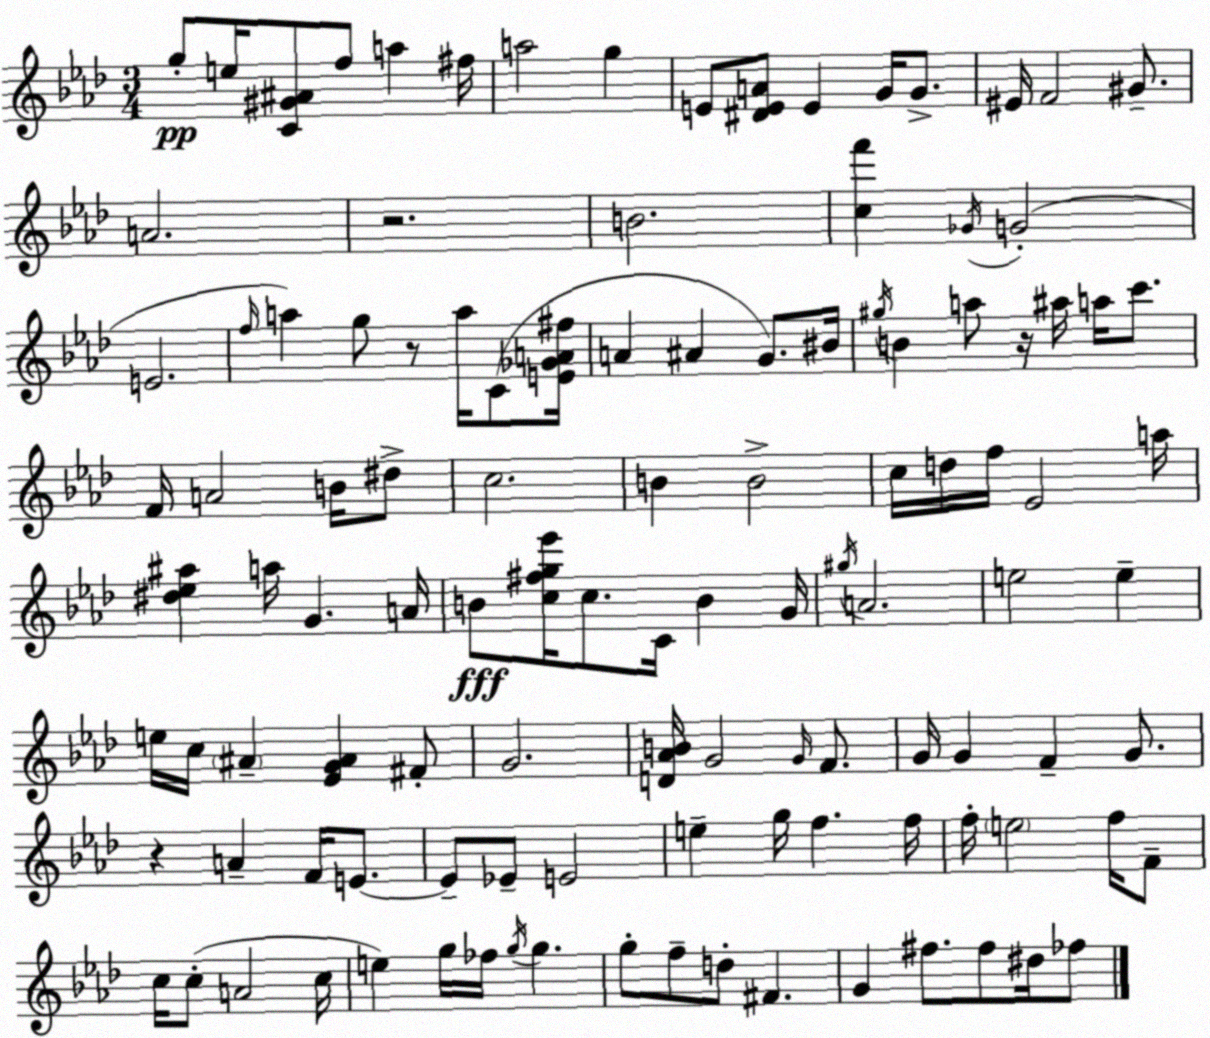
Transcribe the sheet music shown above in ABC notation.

X:1
T:
M:3/4
L:1/8
K:Fm
!pp!.g =e/2 [C^G^A] f =a2 ^f/2 | =a4 g2 | =E [^D=E=A] =E2 G/2 !accent!G3/2 | ^E/2 F4 !tenuto!^G3/2 |
=A6 | z6 | =B6 | [cf']2 {/_G/2} (.=G4 |
=E6 | {f/2} =a2) g z =a/2 (C [=E_G=A^f]/2 | =A2 ^A2 G3/2) ^B/2 | {/^g/2} =B2 =a z/2 ^a/2 =a/2 c'3/2 |
F/2 =A4 =B/2 !accent!^d | c6 | =B2 !accent!=B4 | c/2 =d/2 f/2 E4 =a/2 |
[^de^a]2 =a/2 G3 =A/2 | !fff!=B [c^fge']/2 c3/2 C/2 =B2 G/2 | {/^g/2} =A6 | =e4 !tenuto!=e2 |
=e/2 c/2 !tenuto!^A2 [_EG^A]2 .^F | G6 | [=DA=B]/2 G4 {G/2} F3/2 | G/2 G2 !tenuto!F2 G3/2 |
z2 !tenuto!=A2 F/2 =E3/2- | !tenuto!=E !tenuto!_E =E4 | !tenuto!=e2 g/2 f3 f/2 | .f/2 =e4 f/2 !tenuto!F |
c/2 (.c =A4 c/2 | =e2) g/2 _f/2 {/g/2} g3 | .g !tenuto!f .=d ^F3 | G2 ^f3/2 ^f ^d/2 _f |]